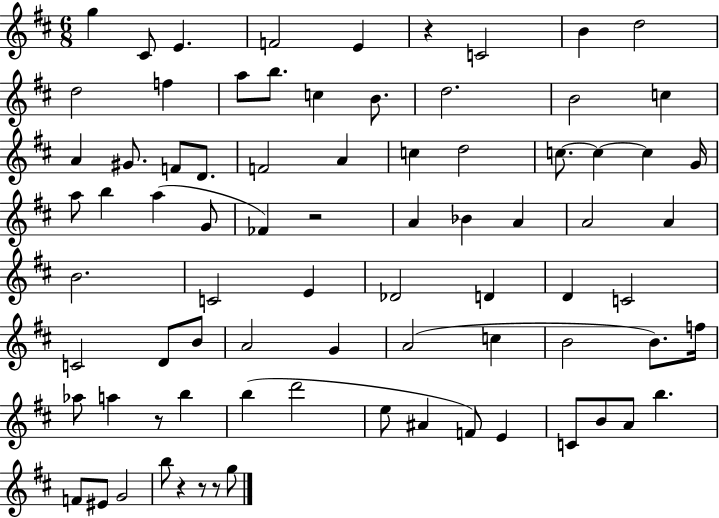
G5/q C#4/e E4/q. F4/h E4/q R/q C4/h B4/q D5/h D5/h F5/q A5/e B5/e. C5/q B4/e. D5/h. B4/h C5/q A4/q G#4/e. F4/e D4/e. F4/h A4/q C5/q D5/h C5/e. C5/q C5/q G4/s A5/e B5/q A5/q G4/e Fb4/q R/h A4/q Bb4/q A4/q A4/h A4/q B4/h. C4/h E4/q Db4/h D4/q D4/q C4/h C4/h D4/e B4/e A4/h G4/q A4/h C5/q B4/h B4/e. F5/s Ab5/e A5/q R/e B5/q B5/q D6/h E5/e A#4/q F4/e E4/q C4/e B4/e A4/e B5/q. F4/e E#4/e G4/h B5/e R/q R/e R/e G5/e